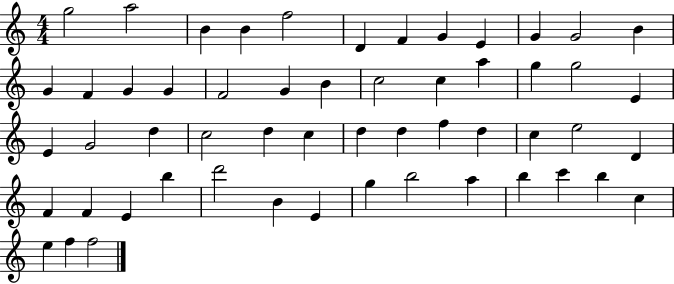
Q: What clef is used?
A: treble